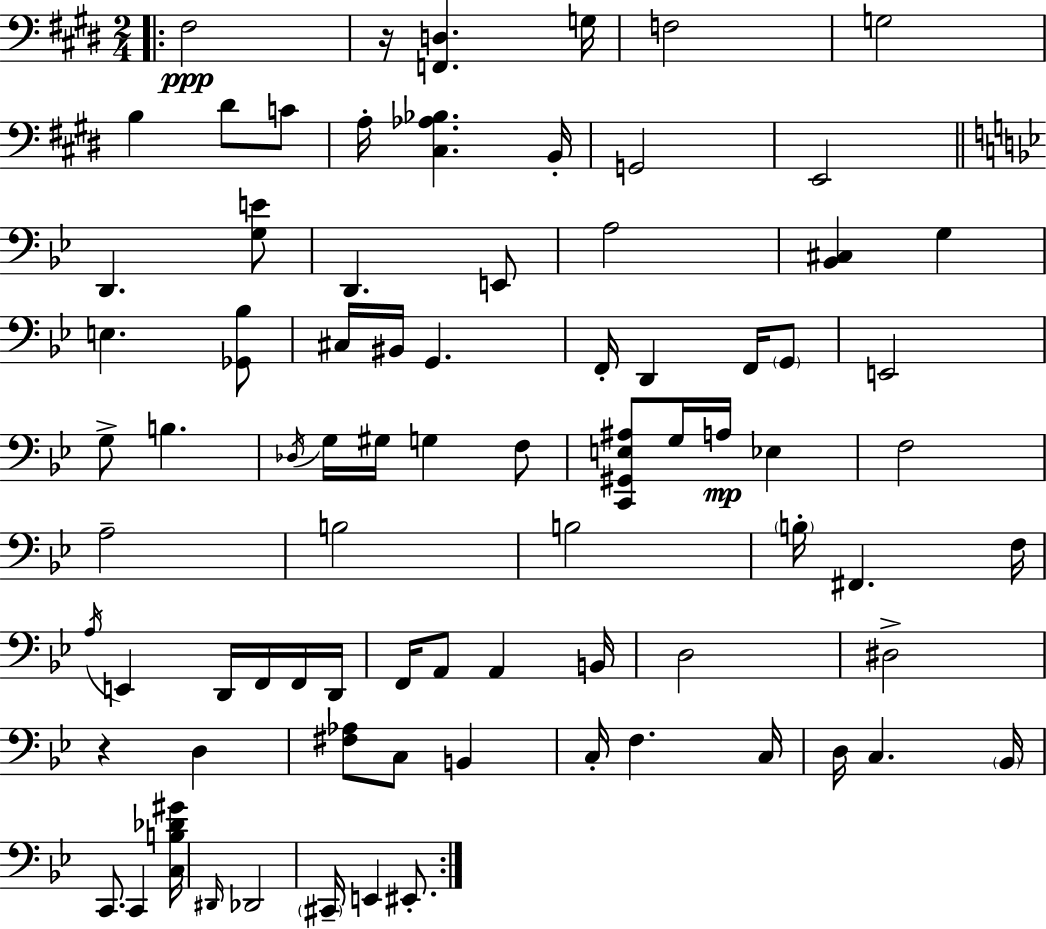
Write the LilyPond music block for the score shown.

{
  \clef bass
  \numericTimeSignature
  \time 2/4
  \key e \major
  \repeat volta 2 { \bar ".|:" fis2\ppp | r16 <f, d>4. g16 | f2 | g2 | \break b4 dis'8 c'8 | a16-. <cis aes bes>4. b,16-. | g,2 | e,2 | \break \bar "||" \break \key bes \major d,4. <g e'>8 | d,4. e,8 | a2 | <bes, cis>4 g4 | \break e4. <ges, bes>8 | cis16 bis,16 g,4. | f,16-. d,4 f,16 \parenthesize g,8 | e,2 | \break g8-> b4. | \acciaccatura { des16 } g16 gis16 g4 f8 | <c, gis, e ais>8 g16 a16\mp ees4 | f2 | \break a2-- | b2 | b2 | \parenthesize b16-. fis,4. f16 | \break \acciaccatura { a16 } e,4 d,16 f,16 f,16 d,16 | f,16 a,8 a,4 b,16 | d2 | dis2-> | \break r4 d4 | <fis aes>8 c8 b,4 | c16-. f4. c16 | d16 c4. \parenthesize bes,16 | \break c,8. c,4 <c b des' gis'>16 | \grace { dis,16 } des,2 | \parenthesize cis,16-- e,4 eis,8.-. | }
}